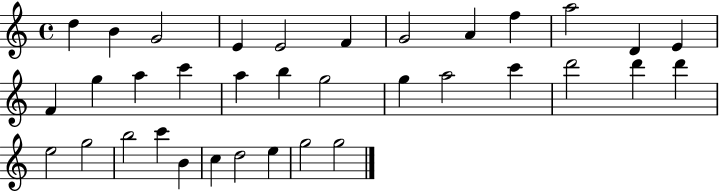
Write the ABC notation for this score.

X:1
T:
M:C
L:1/8
K:C
d2 B2 G4 | E2 E4 F2 | G4 A2 f2 | a4 D2 E2 |
F2 g2 a2 c'2 | a2 b2 g4 | g2 a4 c'2 | d'4 d'2 d'2 |
e4 g4 | b4 c'2 B2 | c2 d4 e2 | g4 g4 |]